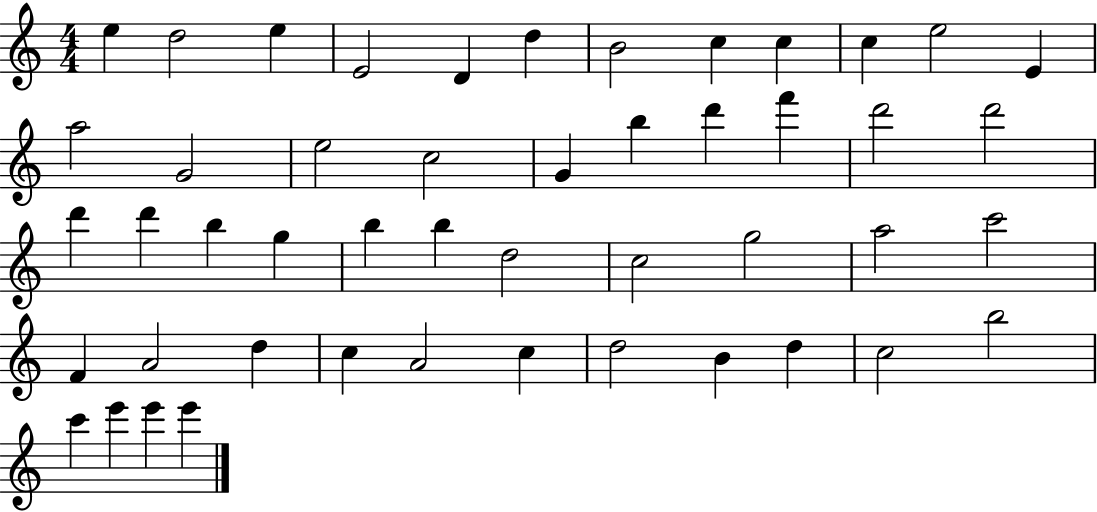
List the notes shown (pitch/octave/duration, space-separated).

E5/q D5/h E5/q E4/h D4/q D5/q B4/h C5/q C5/q C5/q E5/h E4/q A5/h G4/h E5/h C5/h G4/q B5/q D6/q F6/q D6/h D6/h D6/q D6/q B5/q G5/q B5/q B5/q D5/h C5/h G5/h A5/h C6/h F4/q A4/h D5/q C5/q A4/h C5/q D5/h B4/q D5/q C5/h B5/h C6/q E6/q E6/q E6/q